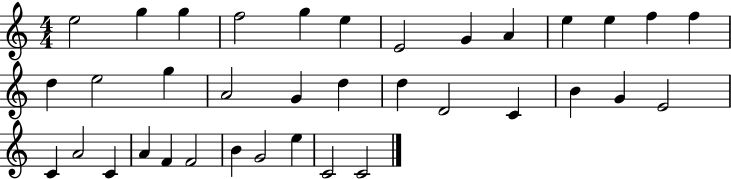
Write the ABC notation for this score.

X:1
T:
M:4/4
L:1/8
K:C
e4 g2 g2 | f4 g2 e2 | E4 G2 A2 | e2 e2 f2 f2 |
d2 e4 g2 | A4 G2 d2 | d2 D4 C2 | B2 G2 E4 |
C2 A4 C2 | A2 F2 F4 | B2 G4 e2 | C4 C4 |]